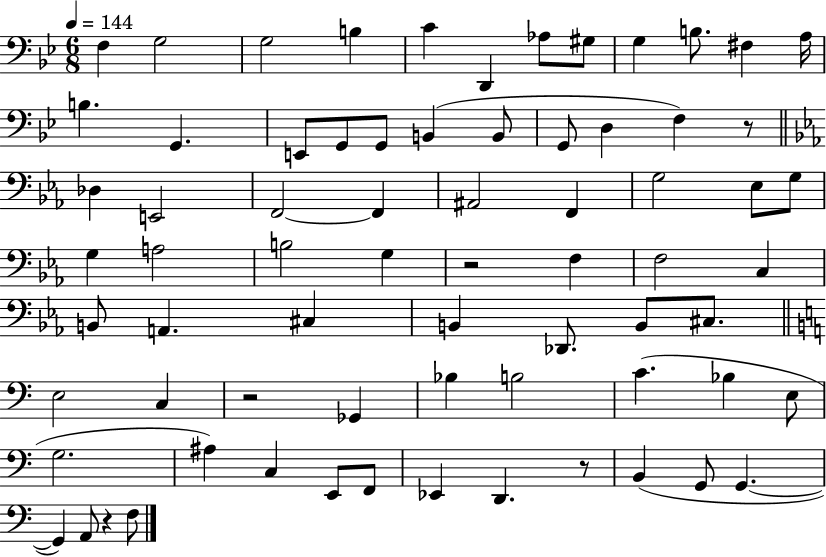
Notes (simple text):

F3/q G3/h G3/h B3/q C4/q D2/q Ab3/e G#3/e G3/q B3/e. F#3/q A3/s B3/q. G2/q. E2/e G2/e G2/e B2/q B2/e G2/e D3/q F3/q R/e Db3/q E2/h F2/h F2/q A#2/h F2/q G3/h Eb3/e G3/e G3/q A3/h B3/h G3/q R/h F3/q F3/h C3/q B2/e A2/q. C#3/q B2/q Db2/e. B2/e C#3/e. E3/h C3/q R/h Gb2/q Bb3/q B3/h C4/q. Bb3/q E3/e G3/h. A#3/q C3/q E2/e F2/e Eb2/q D2/q. R/e B2/q G2/e G2/q. G2/q A2/e R/q F3/e